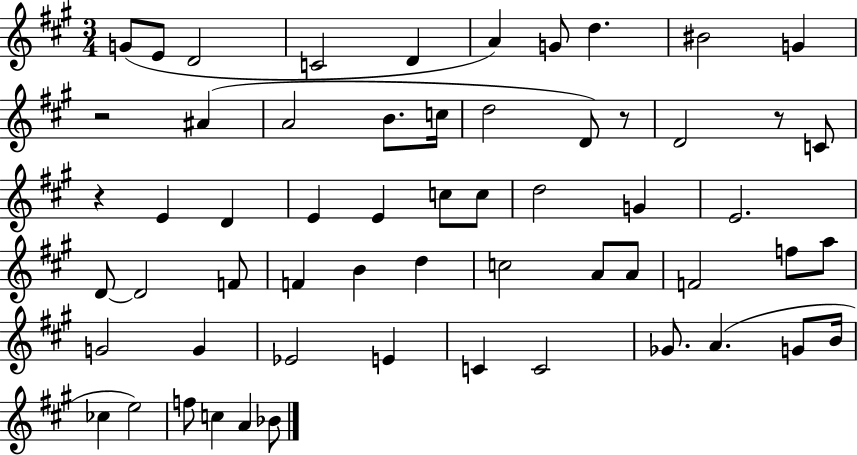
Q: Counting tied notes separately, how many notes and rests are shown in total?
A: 59